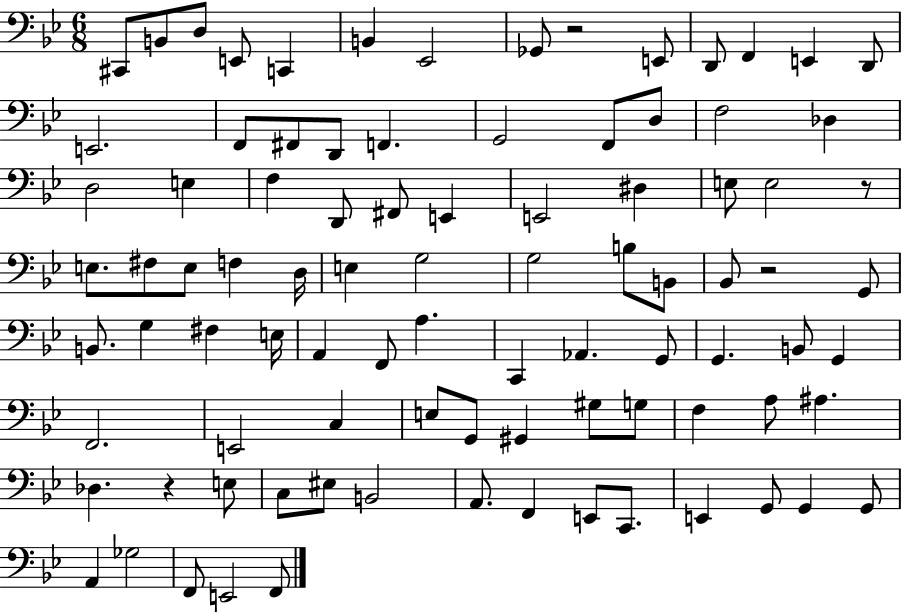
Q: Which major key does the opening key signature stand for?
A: Bb major